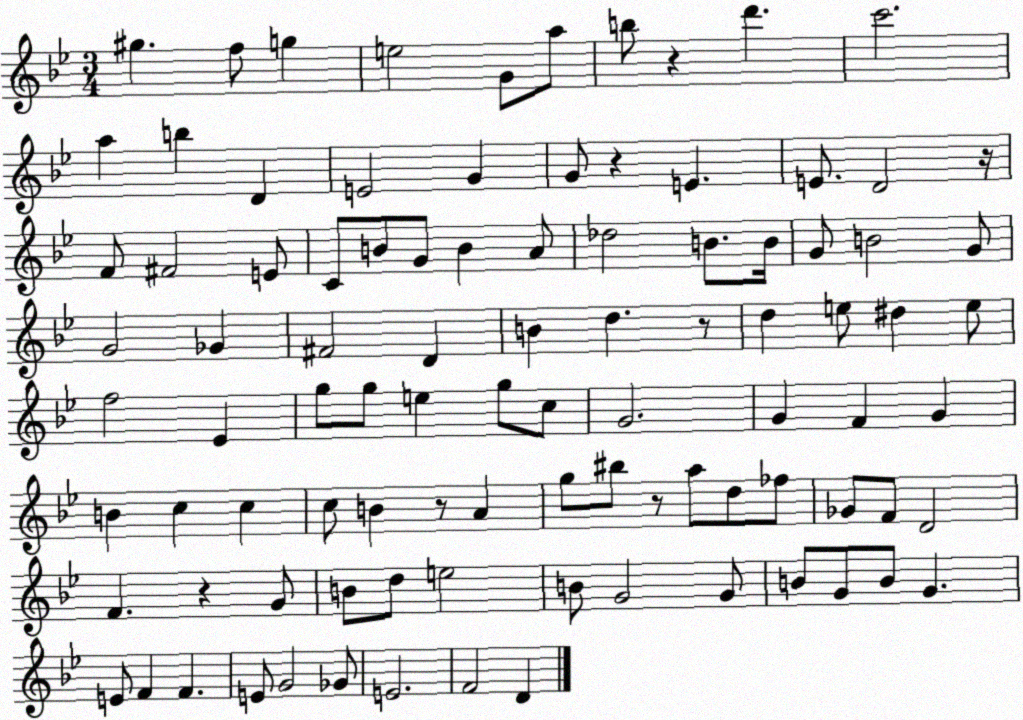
X:1
T:
M:3/4
L:1/8
K:Bb
^g3 f =g2 | =e4 G a | =b z2 d'3 | c'6 |
a2 =b2 D2 | =E4 G2 | G z2 =E3 | =E3/2 D4 z/2 |
F ^F4 =E | C =B G =B2 A | _d4 =B3/2 =B/2 | G =B4 G |
G4 _G2 | ^F4 D2 | =B2 d3 z | d2 =e ^d2 =e |
f4 E2 | g g =e2 g c | G6 | G2 F2 G2 |
=B2 c2 c2 | c =B2 z A2 | g ^b z a d _f | _G F D4 |
F3 z2 G | =B d =e4 | =B G4 G | =B G =B G3 |
=E F2 F3 | =E G4 _G | =E6 | F4 D2 |]